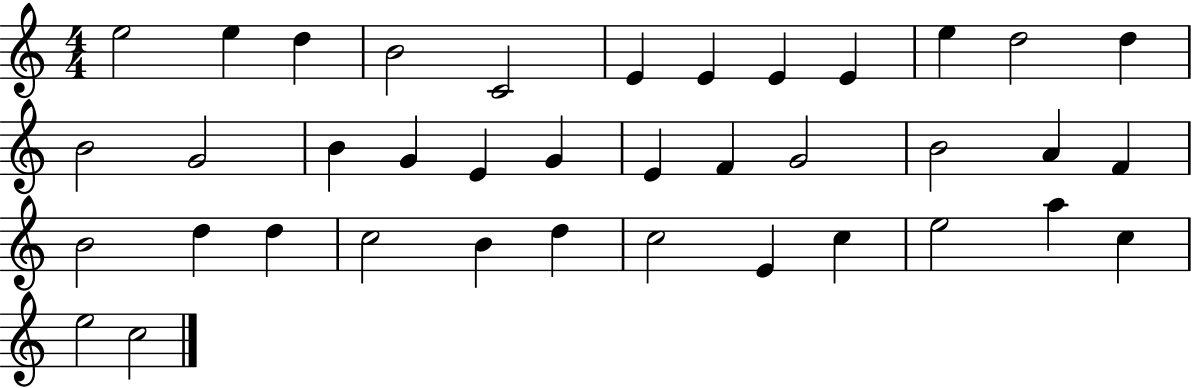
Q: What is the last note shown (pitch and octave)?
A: C5